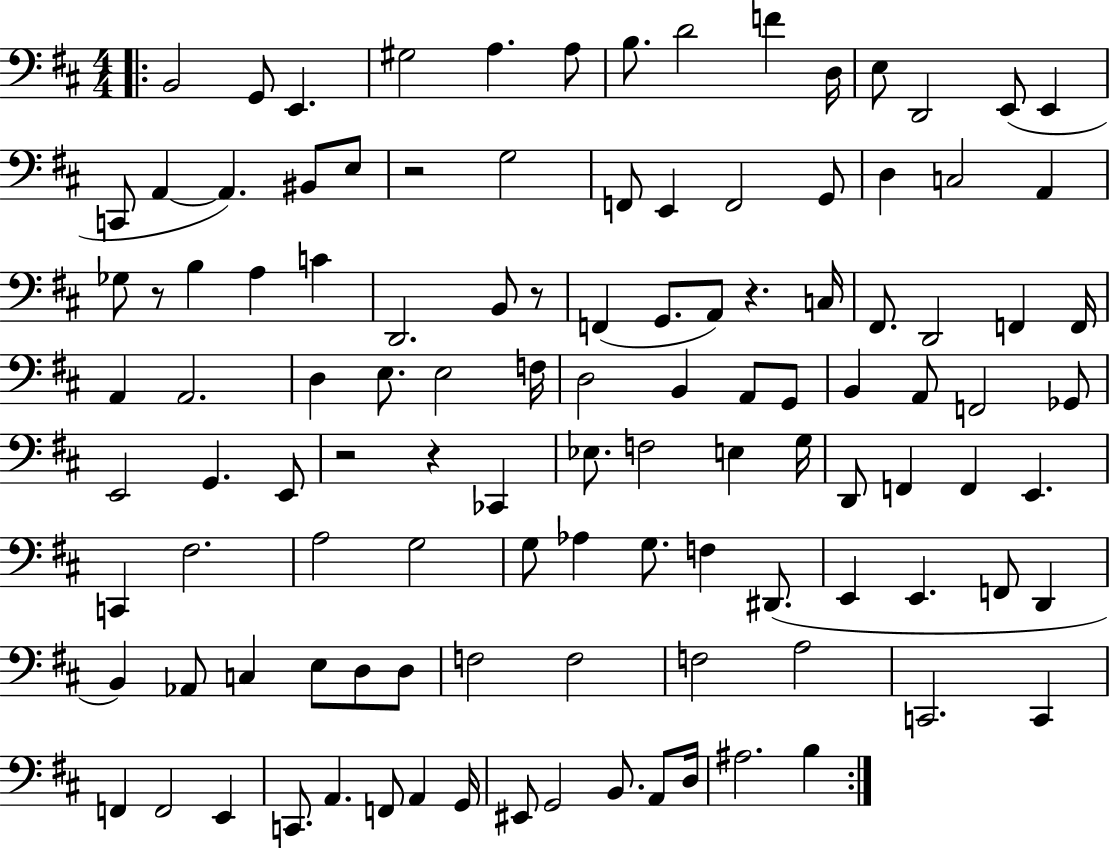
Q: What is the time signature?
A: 4/4